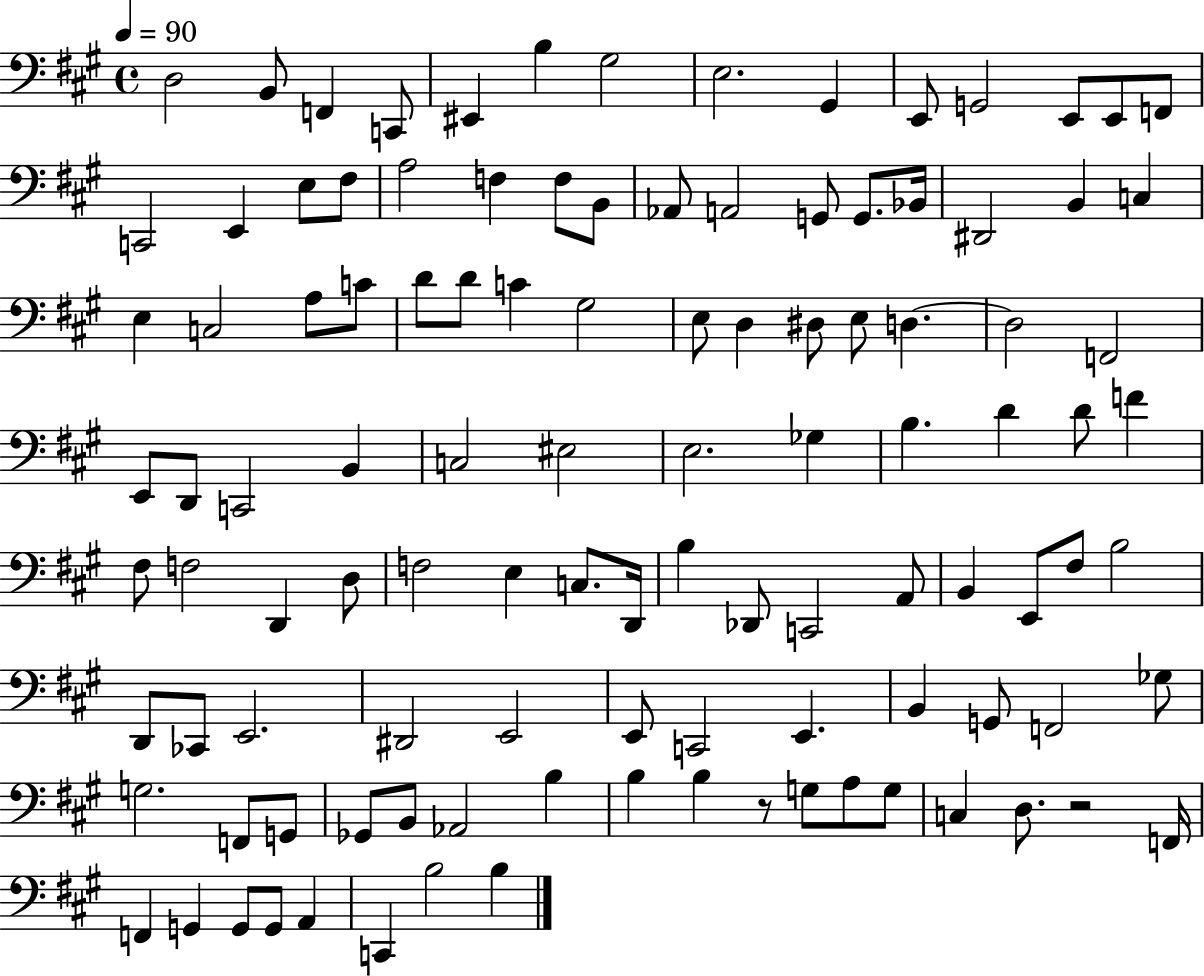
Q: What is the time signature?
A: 4/4